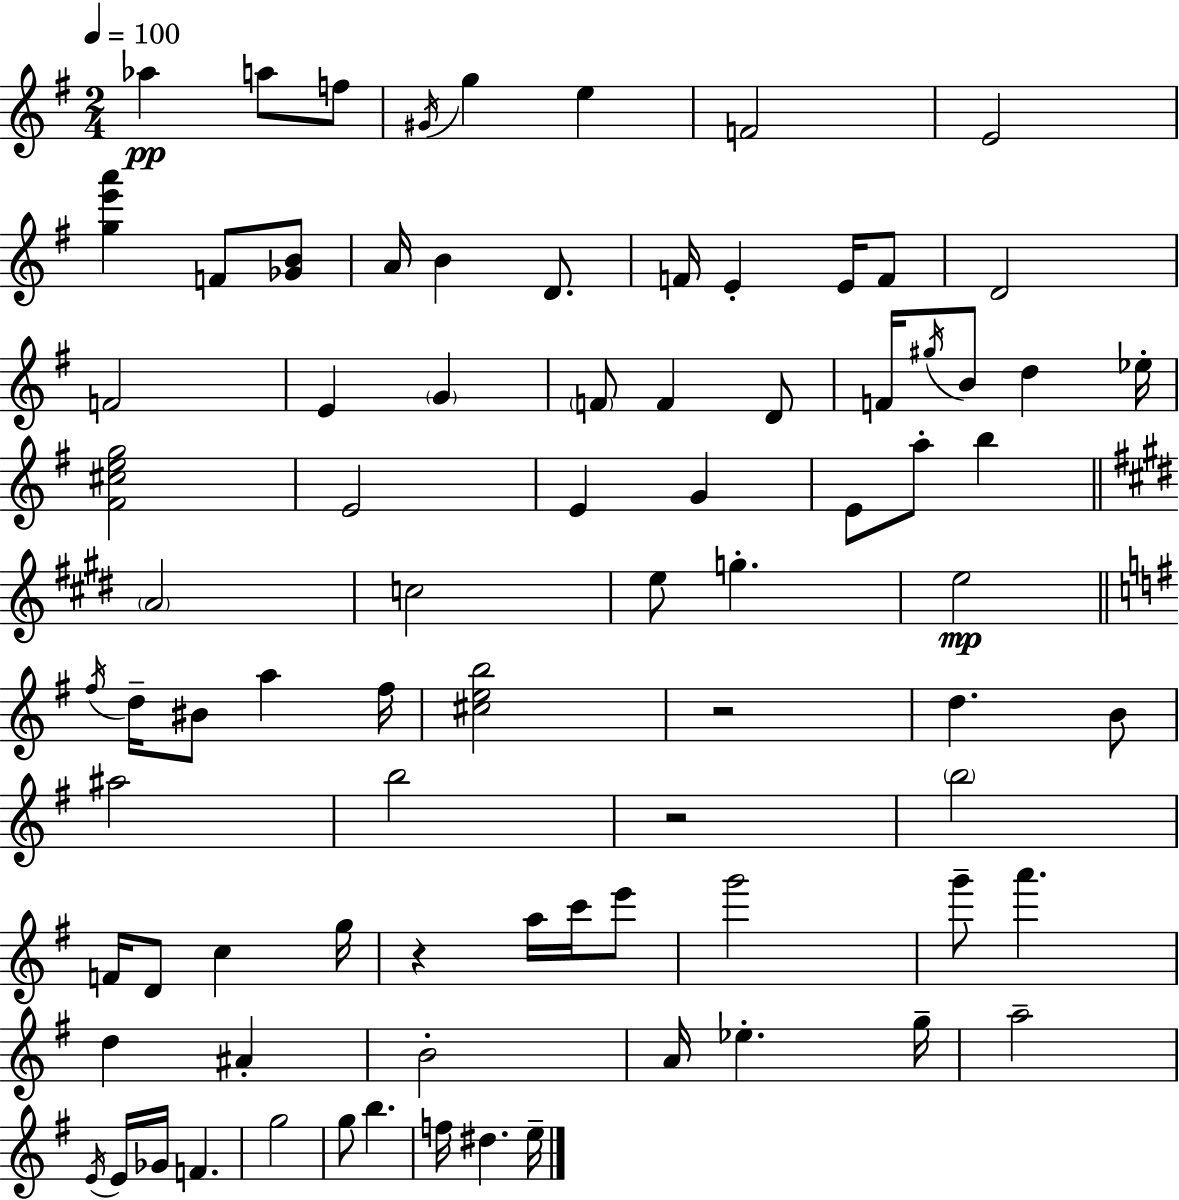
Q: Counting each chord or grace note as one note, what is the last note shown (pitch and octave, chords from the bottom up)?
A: E5